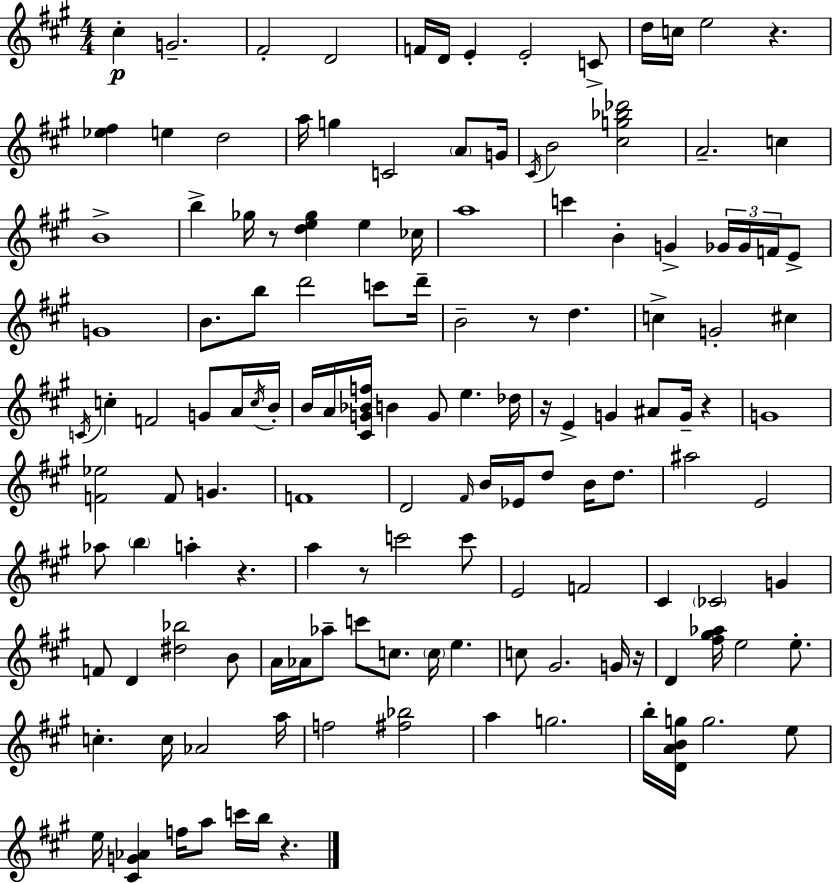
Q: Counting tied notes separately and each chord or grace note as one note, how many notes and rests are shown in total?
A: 138